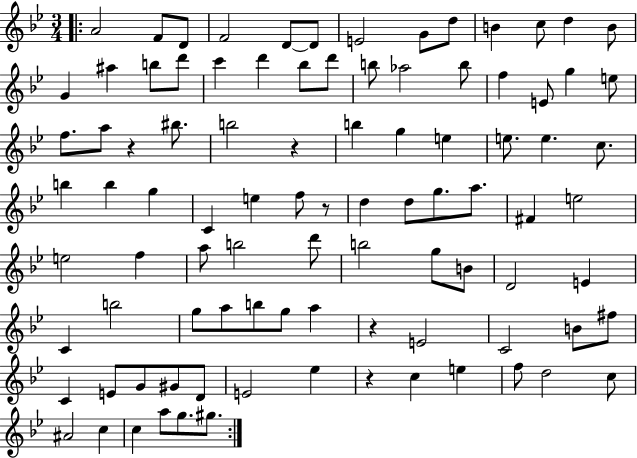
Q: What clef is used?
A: treble